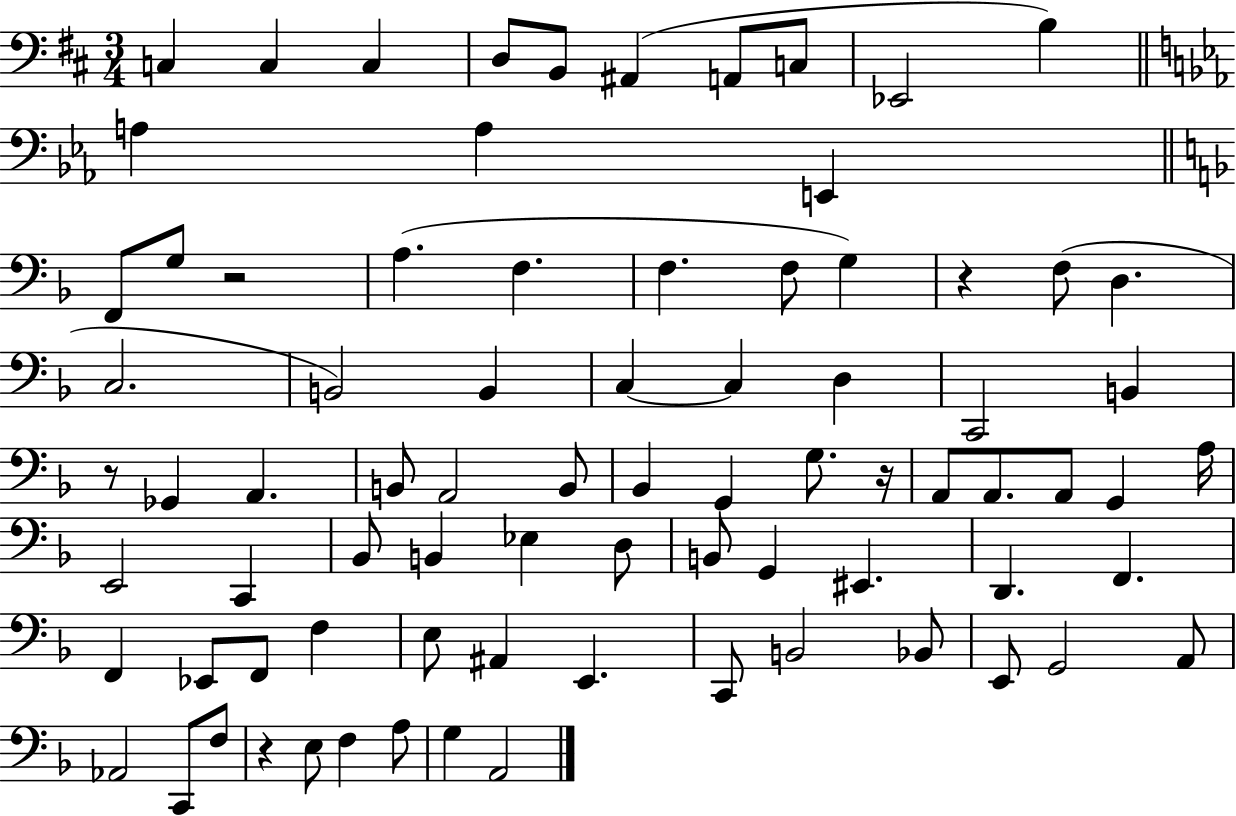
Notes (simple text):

C3/q C3/q C3/q D3/e B2/e A#2/q A2/e C3/e Eb2/h B3/q A3/q A3/q E2/q F2/e G3/e R/h A3/q. F3/q. F3/q. F3/e G3/q R/q F3/e D3/q. C3/h. B2/h B2/q C3/q C3/q D3/q C2/h B2/q R/e Gb2/q A2/q. B2/e A2/h B2/e Bb2/q G2/q G3/e. R/s A2/e A2/e. A2/e G2/q A3/s E2/h C2/q Bb2/e B2/q Eb3/q D3/e B2/e G2/q E#2/q. D2/q. F2/q. F2/q Eb2/e F2/e F3/q E3/e A#2/q E2/q. C2/e B2/h Bb2/e E2/e G2/h A2/e Ab2/h C2/e F3/e R/q E3/e F3/q A3/e G3/q A2/h